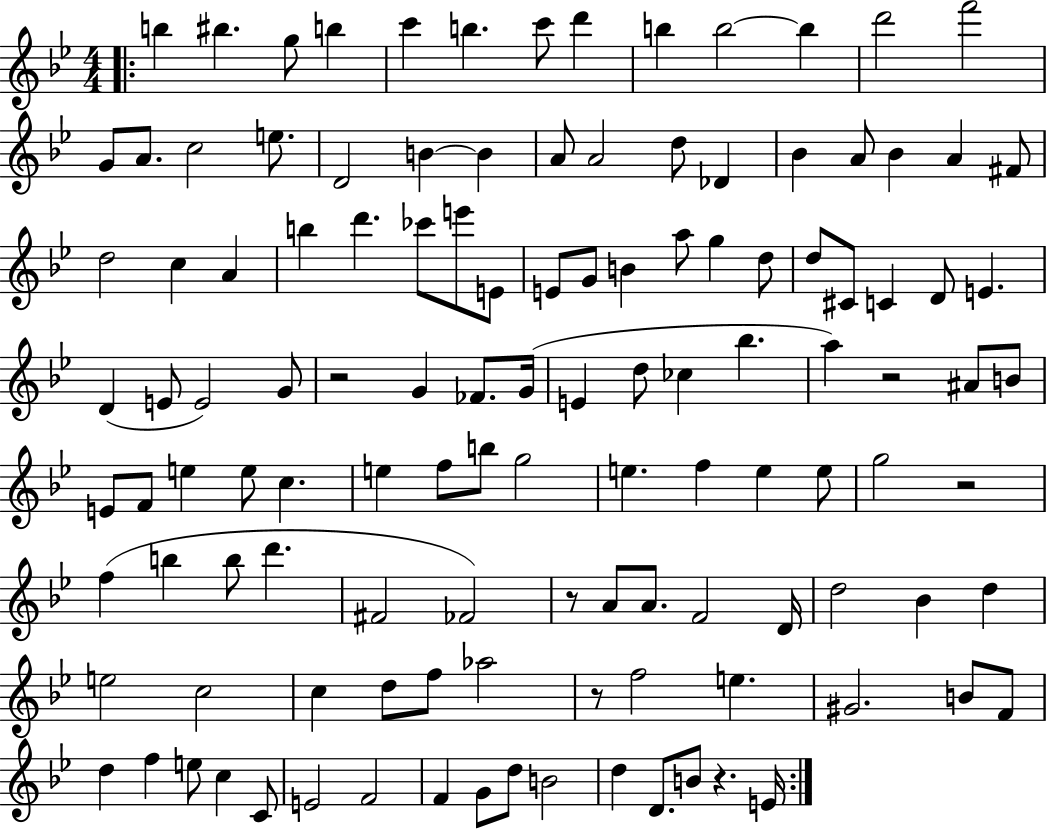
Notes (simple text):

B5/q B#5/q. G5/e B5/q C6/q B5/q. C6/e D6/q B5/q B5/h B5/q D6/h F6/h G4/e A4/e. C5/h E5/e. D4/h B4/q B4/q A4/e A4/h D5/e Db4/q Bb4/q A4/e Bb4/q A4/q F#4/e D5/h C5/q A4/q B5/q D6/q. Cb6/e E6/e E4/e E4/e G4/e B4/q A5/e G5/q D5/e D5/e C#4/e C4/q D4/e E4/q. D4/q E4/e E4/h G4/e R/h G4/q Fb4/e. G4/s E4/q D5/e Cb5/q Bb5/q. A5/q R/h A#4/e B4/e E4/e F4/e E5/q E5/e C5/q. E5/q F5/e B5/e G5/h E5/q. F5/q E5/q E5/e G5/h R/h F5/q B5/q B5/e D6/q. F#4/h Fb4/h R/e A4/e A4/e. F4/h D4/s D5/h Bb4/q D5/q E5/h C5/h C5/q D5/e F5/e Ab5/h R/e F5/h E5/q. G#4/h. B4/e F4/e D5/q F5/q E5/e C5/q C4/e E4/h F4/h F4/q G4/e D5/e B4/h D5/q D4/e. B4/e R/q. E4/s